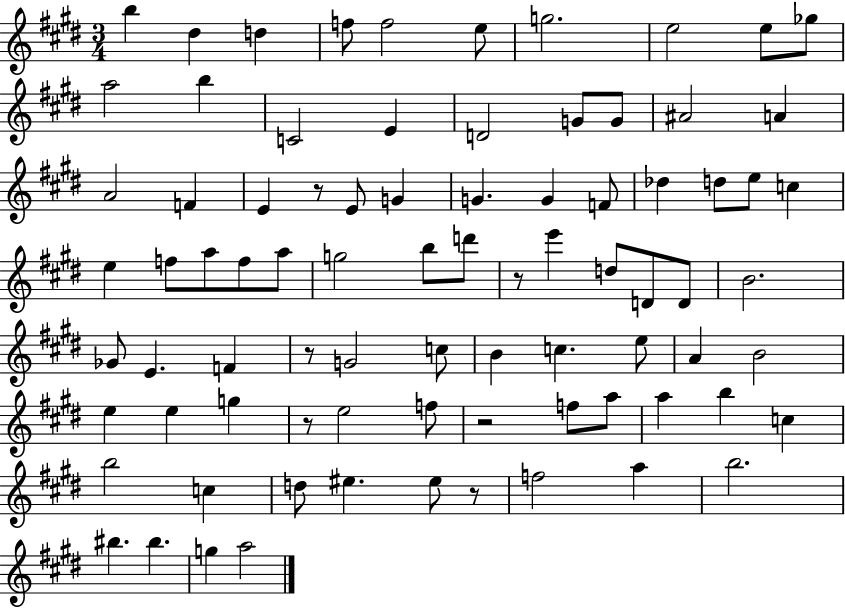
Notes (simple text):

B5/q D#5/q D5/q F5/e F5/h E5/e G5/h. E5/h E5/e Gb5/e A5/h B5/q C4/h E4/q D4/h G4/e G4/e A#4/h A4/q A4/h F4/q E4/q R/e E4/e G4/q G4/q. G4/q F4/e Db5/q D5/e E5/e C5/q E5/q F5/e A5/e F5/e A5/e G5/h B5/e D6/e R/e E6/q D5/e D4/e D4/e B4/h. Gb4/e E4/q. F4/q R/e G4/h C5/e B4/q C5/q. E5/e A4/q B4/h E5/q E5/q G5/q R/e E5/h F5/e R/h F5/e A5/e A5/q B5/q C5/q B5/h C5/q D5/e E#5/q. E#5/e R/e F5/h A5/q B5/h. B#5/q. B#5/q. G5/q A5/h